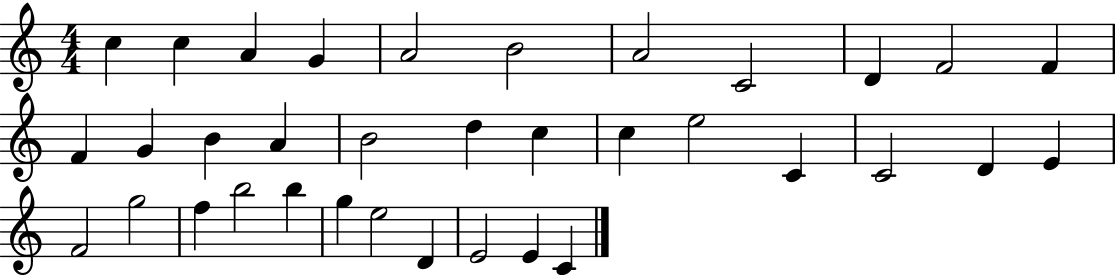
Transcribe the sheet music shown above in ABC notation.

X:1
T:
M:4/4
L:1/8
K:C
c2 c2 A2 G2 | A4 B4 | A4 C4 | D2 F4 F2 |
F2 G2 B2 A2 | B4 d2 c2 | c2 e4 C2 | C4 D2 E2 |
F4 g4 | f2 b4 b2 | g2 e4 D2 | E4 E2 C2 |]